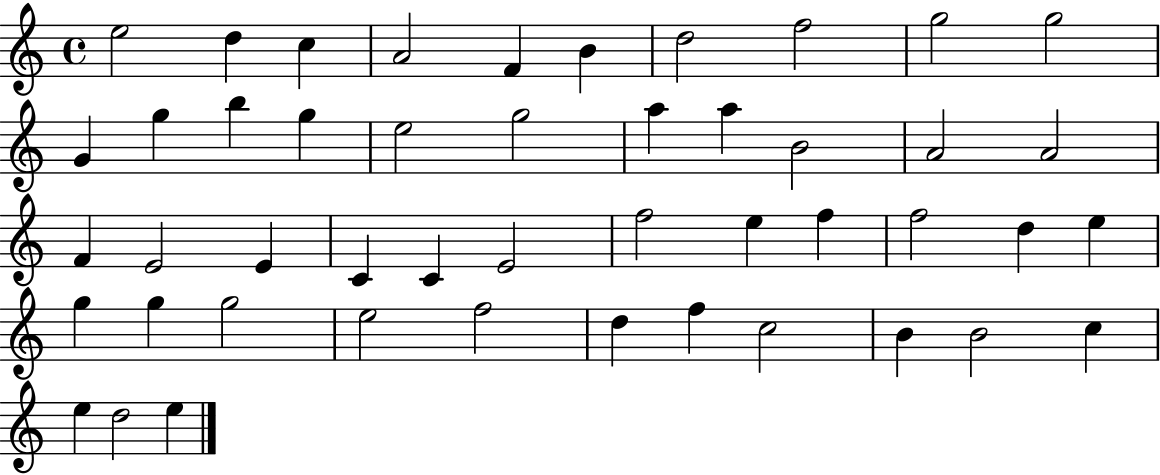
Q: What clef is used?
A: treble